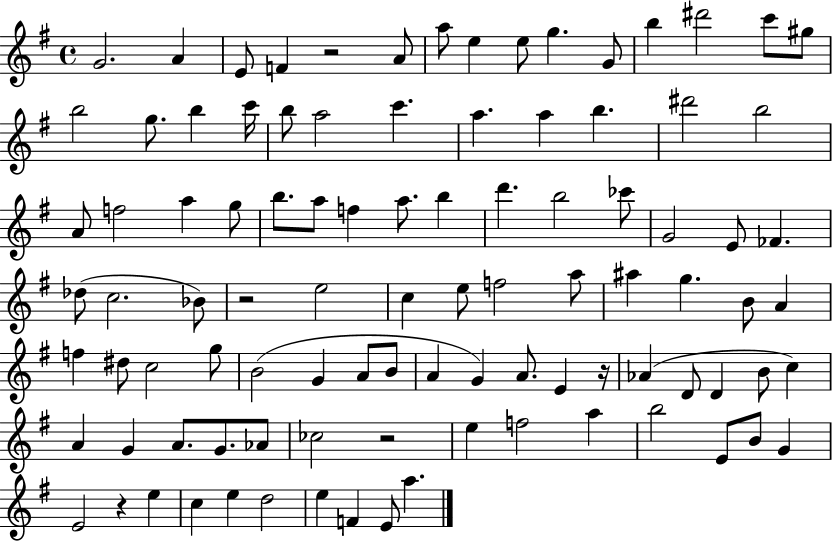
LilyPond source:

{
  \clef treble
  \time 4/4
  \defaultTimeSignature
  \key g \major
  g'2. a'4 | e'8 f'4 r2 a'8 | a''8 e''4 e''8 g''4. g'8 | b''4 dis'''2 c'''8 gis''8 | \break b''2 g''8. b''4 c'''16 | b''8 a''2 c'''4. | a''4. a''4 b''4. | dis'''2 b''2 | \break a'8 f''2 a''4 g''8 | b''8. a''8 f''4 a''8. b''4 | d'''4. b''2 ces'''8 | g'2 e'8 fes'4. | \break des''8( c''2. bes'8) | r2 e''2 | c''4 e''8 f''2 a''8 | ais''4 g''4. b'8 a'4 | \break f''4 dis''8 c''2 g''8 | b'2( g'4 a'8 b'8 | a'4 g'4) a'8. e'4 r16 | aes'4( d'8 d'4 b'8 c''4) | \break a'4 g'4 a'8. g'8. aes'8 | ces''2 r2 | e''4 f''2 a''4 | b''2 e'8 b'8 g'4 | \break e'2 r4 e''4 | c''4 e''4 d''2 | e''4 f'4 e'8 a''4. | \bar "|."
}